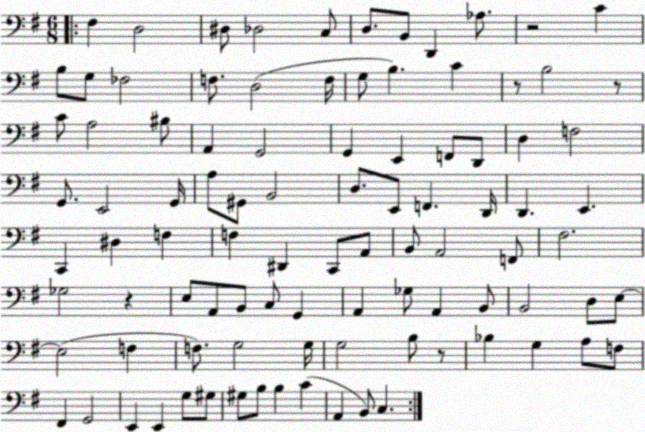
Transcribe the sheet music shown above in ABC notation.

X:1
T:
M:6/8
L:1/8
K:G clef=bass
|: F,2 D,4 | ^D, _D,4 C, | D,3/2 B,, D,,2 _A,3/2 | z4 C2 |
B, G, _F,4 | =F,3/2 (D,4 =F,/2 | G, B,3) C2 | z B,4 z |
C A,4 ^B, | A,,2 G,,4 | G,,2 E,,2 =F,, D,, | D,2 =F,4 |
G,,3/2 E,,4 G,,/2 | A, ^G,, B,,4 | D,3/2 E,, =F,,3 D,,/2 | D,,3 E,,3 |
C,,2 ^D,2 =F,2 | =F,2 ^D,,2 C,, A,, | B,, A,,4 =F,, | F,6 |
_G,4 z2 | E, A,, B,, C, G,,2 | A,,2 _G, A,,2 B,, | B,,4 D, E,- |
(E,4 =F,2 | =F,3/2) G,4 G,/2 | G,4 B, z | _B,2 G,2 A, =F, |
F,,2 G,,4 | E,,2 E,,2 G, ^G, | ^G, B, B,2 (C2 | A,,2 B,,) C,3 :|